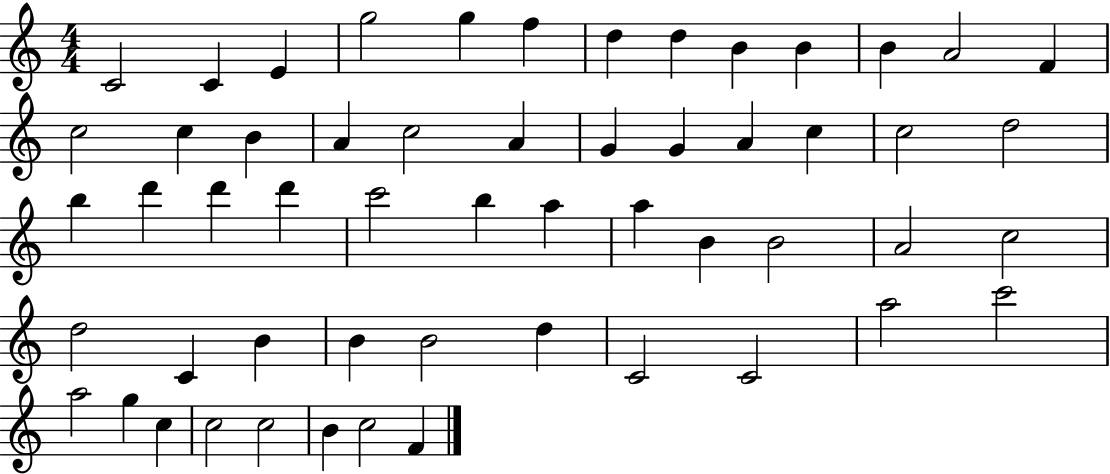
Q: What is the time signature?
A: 4/4